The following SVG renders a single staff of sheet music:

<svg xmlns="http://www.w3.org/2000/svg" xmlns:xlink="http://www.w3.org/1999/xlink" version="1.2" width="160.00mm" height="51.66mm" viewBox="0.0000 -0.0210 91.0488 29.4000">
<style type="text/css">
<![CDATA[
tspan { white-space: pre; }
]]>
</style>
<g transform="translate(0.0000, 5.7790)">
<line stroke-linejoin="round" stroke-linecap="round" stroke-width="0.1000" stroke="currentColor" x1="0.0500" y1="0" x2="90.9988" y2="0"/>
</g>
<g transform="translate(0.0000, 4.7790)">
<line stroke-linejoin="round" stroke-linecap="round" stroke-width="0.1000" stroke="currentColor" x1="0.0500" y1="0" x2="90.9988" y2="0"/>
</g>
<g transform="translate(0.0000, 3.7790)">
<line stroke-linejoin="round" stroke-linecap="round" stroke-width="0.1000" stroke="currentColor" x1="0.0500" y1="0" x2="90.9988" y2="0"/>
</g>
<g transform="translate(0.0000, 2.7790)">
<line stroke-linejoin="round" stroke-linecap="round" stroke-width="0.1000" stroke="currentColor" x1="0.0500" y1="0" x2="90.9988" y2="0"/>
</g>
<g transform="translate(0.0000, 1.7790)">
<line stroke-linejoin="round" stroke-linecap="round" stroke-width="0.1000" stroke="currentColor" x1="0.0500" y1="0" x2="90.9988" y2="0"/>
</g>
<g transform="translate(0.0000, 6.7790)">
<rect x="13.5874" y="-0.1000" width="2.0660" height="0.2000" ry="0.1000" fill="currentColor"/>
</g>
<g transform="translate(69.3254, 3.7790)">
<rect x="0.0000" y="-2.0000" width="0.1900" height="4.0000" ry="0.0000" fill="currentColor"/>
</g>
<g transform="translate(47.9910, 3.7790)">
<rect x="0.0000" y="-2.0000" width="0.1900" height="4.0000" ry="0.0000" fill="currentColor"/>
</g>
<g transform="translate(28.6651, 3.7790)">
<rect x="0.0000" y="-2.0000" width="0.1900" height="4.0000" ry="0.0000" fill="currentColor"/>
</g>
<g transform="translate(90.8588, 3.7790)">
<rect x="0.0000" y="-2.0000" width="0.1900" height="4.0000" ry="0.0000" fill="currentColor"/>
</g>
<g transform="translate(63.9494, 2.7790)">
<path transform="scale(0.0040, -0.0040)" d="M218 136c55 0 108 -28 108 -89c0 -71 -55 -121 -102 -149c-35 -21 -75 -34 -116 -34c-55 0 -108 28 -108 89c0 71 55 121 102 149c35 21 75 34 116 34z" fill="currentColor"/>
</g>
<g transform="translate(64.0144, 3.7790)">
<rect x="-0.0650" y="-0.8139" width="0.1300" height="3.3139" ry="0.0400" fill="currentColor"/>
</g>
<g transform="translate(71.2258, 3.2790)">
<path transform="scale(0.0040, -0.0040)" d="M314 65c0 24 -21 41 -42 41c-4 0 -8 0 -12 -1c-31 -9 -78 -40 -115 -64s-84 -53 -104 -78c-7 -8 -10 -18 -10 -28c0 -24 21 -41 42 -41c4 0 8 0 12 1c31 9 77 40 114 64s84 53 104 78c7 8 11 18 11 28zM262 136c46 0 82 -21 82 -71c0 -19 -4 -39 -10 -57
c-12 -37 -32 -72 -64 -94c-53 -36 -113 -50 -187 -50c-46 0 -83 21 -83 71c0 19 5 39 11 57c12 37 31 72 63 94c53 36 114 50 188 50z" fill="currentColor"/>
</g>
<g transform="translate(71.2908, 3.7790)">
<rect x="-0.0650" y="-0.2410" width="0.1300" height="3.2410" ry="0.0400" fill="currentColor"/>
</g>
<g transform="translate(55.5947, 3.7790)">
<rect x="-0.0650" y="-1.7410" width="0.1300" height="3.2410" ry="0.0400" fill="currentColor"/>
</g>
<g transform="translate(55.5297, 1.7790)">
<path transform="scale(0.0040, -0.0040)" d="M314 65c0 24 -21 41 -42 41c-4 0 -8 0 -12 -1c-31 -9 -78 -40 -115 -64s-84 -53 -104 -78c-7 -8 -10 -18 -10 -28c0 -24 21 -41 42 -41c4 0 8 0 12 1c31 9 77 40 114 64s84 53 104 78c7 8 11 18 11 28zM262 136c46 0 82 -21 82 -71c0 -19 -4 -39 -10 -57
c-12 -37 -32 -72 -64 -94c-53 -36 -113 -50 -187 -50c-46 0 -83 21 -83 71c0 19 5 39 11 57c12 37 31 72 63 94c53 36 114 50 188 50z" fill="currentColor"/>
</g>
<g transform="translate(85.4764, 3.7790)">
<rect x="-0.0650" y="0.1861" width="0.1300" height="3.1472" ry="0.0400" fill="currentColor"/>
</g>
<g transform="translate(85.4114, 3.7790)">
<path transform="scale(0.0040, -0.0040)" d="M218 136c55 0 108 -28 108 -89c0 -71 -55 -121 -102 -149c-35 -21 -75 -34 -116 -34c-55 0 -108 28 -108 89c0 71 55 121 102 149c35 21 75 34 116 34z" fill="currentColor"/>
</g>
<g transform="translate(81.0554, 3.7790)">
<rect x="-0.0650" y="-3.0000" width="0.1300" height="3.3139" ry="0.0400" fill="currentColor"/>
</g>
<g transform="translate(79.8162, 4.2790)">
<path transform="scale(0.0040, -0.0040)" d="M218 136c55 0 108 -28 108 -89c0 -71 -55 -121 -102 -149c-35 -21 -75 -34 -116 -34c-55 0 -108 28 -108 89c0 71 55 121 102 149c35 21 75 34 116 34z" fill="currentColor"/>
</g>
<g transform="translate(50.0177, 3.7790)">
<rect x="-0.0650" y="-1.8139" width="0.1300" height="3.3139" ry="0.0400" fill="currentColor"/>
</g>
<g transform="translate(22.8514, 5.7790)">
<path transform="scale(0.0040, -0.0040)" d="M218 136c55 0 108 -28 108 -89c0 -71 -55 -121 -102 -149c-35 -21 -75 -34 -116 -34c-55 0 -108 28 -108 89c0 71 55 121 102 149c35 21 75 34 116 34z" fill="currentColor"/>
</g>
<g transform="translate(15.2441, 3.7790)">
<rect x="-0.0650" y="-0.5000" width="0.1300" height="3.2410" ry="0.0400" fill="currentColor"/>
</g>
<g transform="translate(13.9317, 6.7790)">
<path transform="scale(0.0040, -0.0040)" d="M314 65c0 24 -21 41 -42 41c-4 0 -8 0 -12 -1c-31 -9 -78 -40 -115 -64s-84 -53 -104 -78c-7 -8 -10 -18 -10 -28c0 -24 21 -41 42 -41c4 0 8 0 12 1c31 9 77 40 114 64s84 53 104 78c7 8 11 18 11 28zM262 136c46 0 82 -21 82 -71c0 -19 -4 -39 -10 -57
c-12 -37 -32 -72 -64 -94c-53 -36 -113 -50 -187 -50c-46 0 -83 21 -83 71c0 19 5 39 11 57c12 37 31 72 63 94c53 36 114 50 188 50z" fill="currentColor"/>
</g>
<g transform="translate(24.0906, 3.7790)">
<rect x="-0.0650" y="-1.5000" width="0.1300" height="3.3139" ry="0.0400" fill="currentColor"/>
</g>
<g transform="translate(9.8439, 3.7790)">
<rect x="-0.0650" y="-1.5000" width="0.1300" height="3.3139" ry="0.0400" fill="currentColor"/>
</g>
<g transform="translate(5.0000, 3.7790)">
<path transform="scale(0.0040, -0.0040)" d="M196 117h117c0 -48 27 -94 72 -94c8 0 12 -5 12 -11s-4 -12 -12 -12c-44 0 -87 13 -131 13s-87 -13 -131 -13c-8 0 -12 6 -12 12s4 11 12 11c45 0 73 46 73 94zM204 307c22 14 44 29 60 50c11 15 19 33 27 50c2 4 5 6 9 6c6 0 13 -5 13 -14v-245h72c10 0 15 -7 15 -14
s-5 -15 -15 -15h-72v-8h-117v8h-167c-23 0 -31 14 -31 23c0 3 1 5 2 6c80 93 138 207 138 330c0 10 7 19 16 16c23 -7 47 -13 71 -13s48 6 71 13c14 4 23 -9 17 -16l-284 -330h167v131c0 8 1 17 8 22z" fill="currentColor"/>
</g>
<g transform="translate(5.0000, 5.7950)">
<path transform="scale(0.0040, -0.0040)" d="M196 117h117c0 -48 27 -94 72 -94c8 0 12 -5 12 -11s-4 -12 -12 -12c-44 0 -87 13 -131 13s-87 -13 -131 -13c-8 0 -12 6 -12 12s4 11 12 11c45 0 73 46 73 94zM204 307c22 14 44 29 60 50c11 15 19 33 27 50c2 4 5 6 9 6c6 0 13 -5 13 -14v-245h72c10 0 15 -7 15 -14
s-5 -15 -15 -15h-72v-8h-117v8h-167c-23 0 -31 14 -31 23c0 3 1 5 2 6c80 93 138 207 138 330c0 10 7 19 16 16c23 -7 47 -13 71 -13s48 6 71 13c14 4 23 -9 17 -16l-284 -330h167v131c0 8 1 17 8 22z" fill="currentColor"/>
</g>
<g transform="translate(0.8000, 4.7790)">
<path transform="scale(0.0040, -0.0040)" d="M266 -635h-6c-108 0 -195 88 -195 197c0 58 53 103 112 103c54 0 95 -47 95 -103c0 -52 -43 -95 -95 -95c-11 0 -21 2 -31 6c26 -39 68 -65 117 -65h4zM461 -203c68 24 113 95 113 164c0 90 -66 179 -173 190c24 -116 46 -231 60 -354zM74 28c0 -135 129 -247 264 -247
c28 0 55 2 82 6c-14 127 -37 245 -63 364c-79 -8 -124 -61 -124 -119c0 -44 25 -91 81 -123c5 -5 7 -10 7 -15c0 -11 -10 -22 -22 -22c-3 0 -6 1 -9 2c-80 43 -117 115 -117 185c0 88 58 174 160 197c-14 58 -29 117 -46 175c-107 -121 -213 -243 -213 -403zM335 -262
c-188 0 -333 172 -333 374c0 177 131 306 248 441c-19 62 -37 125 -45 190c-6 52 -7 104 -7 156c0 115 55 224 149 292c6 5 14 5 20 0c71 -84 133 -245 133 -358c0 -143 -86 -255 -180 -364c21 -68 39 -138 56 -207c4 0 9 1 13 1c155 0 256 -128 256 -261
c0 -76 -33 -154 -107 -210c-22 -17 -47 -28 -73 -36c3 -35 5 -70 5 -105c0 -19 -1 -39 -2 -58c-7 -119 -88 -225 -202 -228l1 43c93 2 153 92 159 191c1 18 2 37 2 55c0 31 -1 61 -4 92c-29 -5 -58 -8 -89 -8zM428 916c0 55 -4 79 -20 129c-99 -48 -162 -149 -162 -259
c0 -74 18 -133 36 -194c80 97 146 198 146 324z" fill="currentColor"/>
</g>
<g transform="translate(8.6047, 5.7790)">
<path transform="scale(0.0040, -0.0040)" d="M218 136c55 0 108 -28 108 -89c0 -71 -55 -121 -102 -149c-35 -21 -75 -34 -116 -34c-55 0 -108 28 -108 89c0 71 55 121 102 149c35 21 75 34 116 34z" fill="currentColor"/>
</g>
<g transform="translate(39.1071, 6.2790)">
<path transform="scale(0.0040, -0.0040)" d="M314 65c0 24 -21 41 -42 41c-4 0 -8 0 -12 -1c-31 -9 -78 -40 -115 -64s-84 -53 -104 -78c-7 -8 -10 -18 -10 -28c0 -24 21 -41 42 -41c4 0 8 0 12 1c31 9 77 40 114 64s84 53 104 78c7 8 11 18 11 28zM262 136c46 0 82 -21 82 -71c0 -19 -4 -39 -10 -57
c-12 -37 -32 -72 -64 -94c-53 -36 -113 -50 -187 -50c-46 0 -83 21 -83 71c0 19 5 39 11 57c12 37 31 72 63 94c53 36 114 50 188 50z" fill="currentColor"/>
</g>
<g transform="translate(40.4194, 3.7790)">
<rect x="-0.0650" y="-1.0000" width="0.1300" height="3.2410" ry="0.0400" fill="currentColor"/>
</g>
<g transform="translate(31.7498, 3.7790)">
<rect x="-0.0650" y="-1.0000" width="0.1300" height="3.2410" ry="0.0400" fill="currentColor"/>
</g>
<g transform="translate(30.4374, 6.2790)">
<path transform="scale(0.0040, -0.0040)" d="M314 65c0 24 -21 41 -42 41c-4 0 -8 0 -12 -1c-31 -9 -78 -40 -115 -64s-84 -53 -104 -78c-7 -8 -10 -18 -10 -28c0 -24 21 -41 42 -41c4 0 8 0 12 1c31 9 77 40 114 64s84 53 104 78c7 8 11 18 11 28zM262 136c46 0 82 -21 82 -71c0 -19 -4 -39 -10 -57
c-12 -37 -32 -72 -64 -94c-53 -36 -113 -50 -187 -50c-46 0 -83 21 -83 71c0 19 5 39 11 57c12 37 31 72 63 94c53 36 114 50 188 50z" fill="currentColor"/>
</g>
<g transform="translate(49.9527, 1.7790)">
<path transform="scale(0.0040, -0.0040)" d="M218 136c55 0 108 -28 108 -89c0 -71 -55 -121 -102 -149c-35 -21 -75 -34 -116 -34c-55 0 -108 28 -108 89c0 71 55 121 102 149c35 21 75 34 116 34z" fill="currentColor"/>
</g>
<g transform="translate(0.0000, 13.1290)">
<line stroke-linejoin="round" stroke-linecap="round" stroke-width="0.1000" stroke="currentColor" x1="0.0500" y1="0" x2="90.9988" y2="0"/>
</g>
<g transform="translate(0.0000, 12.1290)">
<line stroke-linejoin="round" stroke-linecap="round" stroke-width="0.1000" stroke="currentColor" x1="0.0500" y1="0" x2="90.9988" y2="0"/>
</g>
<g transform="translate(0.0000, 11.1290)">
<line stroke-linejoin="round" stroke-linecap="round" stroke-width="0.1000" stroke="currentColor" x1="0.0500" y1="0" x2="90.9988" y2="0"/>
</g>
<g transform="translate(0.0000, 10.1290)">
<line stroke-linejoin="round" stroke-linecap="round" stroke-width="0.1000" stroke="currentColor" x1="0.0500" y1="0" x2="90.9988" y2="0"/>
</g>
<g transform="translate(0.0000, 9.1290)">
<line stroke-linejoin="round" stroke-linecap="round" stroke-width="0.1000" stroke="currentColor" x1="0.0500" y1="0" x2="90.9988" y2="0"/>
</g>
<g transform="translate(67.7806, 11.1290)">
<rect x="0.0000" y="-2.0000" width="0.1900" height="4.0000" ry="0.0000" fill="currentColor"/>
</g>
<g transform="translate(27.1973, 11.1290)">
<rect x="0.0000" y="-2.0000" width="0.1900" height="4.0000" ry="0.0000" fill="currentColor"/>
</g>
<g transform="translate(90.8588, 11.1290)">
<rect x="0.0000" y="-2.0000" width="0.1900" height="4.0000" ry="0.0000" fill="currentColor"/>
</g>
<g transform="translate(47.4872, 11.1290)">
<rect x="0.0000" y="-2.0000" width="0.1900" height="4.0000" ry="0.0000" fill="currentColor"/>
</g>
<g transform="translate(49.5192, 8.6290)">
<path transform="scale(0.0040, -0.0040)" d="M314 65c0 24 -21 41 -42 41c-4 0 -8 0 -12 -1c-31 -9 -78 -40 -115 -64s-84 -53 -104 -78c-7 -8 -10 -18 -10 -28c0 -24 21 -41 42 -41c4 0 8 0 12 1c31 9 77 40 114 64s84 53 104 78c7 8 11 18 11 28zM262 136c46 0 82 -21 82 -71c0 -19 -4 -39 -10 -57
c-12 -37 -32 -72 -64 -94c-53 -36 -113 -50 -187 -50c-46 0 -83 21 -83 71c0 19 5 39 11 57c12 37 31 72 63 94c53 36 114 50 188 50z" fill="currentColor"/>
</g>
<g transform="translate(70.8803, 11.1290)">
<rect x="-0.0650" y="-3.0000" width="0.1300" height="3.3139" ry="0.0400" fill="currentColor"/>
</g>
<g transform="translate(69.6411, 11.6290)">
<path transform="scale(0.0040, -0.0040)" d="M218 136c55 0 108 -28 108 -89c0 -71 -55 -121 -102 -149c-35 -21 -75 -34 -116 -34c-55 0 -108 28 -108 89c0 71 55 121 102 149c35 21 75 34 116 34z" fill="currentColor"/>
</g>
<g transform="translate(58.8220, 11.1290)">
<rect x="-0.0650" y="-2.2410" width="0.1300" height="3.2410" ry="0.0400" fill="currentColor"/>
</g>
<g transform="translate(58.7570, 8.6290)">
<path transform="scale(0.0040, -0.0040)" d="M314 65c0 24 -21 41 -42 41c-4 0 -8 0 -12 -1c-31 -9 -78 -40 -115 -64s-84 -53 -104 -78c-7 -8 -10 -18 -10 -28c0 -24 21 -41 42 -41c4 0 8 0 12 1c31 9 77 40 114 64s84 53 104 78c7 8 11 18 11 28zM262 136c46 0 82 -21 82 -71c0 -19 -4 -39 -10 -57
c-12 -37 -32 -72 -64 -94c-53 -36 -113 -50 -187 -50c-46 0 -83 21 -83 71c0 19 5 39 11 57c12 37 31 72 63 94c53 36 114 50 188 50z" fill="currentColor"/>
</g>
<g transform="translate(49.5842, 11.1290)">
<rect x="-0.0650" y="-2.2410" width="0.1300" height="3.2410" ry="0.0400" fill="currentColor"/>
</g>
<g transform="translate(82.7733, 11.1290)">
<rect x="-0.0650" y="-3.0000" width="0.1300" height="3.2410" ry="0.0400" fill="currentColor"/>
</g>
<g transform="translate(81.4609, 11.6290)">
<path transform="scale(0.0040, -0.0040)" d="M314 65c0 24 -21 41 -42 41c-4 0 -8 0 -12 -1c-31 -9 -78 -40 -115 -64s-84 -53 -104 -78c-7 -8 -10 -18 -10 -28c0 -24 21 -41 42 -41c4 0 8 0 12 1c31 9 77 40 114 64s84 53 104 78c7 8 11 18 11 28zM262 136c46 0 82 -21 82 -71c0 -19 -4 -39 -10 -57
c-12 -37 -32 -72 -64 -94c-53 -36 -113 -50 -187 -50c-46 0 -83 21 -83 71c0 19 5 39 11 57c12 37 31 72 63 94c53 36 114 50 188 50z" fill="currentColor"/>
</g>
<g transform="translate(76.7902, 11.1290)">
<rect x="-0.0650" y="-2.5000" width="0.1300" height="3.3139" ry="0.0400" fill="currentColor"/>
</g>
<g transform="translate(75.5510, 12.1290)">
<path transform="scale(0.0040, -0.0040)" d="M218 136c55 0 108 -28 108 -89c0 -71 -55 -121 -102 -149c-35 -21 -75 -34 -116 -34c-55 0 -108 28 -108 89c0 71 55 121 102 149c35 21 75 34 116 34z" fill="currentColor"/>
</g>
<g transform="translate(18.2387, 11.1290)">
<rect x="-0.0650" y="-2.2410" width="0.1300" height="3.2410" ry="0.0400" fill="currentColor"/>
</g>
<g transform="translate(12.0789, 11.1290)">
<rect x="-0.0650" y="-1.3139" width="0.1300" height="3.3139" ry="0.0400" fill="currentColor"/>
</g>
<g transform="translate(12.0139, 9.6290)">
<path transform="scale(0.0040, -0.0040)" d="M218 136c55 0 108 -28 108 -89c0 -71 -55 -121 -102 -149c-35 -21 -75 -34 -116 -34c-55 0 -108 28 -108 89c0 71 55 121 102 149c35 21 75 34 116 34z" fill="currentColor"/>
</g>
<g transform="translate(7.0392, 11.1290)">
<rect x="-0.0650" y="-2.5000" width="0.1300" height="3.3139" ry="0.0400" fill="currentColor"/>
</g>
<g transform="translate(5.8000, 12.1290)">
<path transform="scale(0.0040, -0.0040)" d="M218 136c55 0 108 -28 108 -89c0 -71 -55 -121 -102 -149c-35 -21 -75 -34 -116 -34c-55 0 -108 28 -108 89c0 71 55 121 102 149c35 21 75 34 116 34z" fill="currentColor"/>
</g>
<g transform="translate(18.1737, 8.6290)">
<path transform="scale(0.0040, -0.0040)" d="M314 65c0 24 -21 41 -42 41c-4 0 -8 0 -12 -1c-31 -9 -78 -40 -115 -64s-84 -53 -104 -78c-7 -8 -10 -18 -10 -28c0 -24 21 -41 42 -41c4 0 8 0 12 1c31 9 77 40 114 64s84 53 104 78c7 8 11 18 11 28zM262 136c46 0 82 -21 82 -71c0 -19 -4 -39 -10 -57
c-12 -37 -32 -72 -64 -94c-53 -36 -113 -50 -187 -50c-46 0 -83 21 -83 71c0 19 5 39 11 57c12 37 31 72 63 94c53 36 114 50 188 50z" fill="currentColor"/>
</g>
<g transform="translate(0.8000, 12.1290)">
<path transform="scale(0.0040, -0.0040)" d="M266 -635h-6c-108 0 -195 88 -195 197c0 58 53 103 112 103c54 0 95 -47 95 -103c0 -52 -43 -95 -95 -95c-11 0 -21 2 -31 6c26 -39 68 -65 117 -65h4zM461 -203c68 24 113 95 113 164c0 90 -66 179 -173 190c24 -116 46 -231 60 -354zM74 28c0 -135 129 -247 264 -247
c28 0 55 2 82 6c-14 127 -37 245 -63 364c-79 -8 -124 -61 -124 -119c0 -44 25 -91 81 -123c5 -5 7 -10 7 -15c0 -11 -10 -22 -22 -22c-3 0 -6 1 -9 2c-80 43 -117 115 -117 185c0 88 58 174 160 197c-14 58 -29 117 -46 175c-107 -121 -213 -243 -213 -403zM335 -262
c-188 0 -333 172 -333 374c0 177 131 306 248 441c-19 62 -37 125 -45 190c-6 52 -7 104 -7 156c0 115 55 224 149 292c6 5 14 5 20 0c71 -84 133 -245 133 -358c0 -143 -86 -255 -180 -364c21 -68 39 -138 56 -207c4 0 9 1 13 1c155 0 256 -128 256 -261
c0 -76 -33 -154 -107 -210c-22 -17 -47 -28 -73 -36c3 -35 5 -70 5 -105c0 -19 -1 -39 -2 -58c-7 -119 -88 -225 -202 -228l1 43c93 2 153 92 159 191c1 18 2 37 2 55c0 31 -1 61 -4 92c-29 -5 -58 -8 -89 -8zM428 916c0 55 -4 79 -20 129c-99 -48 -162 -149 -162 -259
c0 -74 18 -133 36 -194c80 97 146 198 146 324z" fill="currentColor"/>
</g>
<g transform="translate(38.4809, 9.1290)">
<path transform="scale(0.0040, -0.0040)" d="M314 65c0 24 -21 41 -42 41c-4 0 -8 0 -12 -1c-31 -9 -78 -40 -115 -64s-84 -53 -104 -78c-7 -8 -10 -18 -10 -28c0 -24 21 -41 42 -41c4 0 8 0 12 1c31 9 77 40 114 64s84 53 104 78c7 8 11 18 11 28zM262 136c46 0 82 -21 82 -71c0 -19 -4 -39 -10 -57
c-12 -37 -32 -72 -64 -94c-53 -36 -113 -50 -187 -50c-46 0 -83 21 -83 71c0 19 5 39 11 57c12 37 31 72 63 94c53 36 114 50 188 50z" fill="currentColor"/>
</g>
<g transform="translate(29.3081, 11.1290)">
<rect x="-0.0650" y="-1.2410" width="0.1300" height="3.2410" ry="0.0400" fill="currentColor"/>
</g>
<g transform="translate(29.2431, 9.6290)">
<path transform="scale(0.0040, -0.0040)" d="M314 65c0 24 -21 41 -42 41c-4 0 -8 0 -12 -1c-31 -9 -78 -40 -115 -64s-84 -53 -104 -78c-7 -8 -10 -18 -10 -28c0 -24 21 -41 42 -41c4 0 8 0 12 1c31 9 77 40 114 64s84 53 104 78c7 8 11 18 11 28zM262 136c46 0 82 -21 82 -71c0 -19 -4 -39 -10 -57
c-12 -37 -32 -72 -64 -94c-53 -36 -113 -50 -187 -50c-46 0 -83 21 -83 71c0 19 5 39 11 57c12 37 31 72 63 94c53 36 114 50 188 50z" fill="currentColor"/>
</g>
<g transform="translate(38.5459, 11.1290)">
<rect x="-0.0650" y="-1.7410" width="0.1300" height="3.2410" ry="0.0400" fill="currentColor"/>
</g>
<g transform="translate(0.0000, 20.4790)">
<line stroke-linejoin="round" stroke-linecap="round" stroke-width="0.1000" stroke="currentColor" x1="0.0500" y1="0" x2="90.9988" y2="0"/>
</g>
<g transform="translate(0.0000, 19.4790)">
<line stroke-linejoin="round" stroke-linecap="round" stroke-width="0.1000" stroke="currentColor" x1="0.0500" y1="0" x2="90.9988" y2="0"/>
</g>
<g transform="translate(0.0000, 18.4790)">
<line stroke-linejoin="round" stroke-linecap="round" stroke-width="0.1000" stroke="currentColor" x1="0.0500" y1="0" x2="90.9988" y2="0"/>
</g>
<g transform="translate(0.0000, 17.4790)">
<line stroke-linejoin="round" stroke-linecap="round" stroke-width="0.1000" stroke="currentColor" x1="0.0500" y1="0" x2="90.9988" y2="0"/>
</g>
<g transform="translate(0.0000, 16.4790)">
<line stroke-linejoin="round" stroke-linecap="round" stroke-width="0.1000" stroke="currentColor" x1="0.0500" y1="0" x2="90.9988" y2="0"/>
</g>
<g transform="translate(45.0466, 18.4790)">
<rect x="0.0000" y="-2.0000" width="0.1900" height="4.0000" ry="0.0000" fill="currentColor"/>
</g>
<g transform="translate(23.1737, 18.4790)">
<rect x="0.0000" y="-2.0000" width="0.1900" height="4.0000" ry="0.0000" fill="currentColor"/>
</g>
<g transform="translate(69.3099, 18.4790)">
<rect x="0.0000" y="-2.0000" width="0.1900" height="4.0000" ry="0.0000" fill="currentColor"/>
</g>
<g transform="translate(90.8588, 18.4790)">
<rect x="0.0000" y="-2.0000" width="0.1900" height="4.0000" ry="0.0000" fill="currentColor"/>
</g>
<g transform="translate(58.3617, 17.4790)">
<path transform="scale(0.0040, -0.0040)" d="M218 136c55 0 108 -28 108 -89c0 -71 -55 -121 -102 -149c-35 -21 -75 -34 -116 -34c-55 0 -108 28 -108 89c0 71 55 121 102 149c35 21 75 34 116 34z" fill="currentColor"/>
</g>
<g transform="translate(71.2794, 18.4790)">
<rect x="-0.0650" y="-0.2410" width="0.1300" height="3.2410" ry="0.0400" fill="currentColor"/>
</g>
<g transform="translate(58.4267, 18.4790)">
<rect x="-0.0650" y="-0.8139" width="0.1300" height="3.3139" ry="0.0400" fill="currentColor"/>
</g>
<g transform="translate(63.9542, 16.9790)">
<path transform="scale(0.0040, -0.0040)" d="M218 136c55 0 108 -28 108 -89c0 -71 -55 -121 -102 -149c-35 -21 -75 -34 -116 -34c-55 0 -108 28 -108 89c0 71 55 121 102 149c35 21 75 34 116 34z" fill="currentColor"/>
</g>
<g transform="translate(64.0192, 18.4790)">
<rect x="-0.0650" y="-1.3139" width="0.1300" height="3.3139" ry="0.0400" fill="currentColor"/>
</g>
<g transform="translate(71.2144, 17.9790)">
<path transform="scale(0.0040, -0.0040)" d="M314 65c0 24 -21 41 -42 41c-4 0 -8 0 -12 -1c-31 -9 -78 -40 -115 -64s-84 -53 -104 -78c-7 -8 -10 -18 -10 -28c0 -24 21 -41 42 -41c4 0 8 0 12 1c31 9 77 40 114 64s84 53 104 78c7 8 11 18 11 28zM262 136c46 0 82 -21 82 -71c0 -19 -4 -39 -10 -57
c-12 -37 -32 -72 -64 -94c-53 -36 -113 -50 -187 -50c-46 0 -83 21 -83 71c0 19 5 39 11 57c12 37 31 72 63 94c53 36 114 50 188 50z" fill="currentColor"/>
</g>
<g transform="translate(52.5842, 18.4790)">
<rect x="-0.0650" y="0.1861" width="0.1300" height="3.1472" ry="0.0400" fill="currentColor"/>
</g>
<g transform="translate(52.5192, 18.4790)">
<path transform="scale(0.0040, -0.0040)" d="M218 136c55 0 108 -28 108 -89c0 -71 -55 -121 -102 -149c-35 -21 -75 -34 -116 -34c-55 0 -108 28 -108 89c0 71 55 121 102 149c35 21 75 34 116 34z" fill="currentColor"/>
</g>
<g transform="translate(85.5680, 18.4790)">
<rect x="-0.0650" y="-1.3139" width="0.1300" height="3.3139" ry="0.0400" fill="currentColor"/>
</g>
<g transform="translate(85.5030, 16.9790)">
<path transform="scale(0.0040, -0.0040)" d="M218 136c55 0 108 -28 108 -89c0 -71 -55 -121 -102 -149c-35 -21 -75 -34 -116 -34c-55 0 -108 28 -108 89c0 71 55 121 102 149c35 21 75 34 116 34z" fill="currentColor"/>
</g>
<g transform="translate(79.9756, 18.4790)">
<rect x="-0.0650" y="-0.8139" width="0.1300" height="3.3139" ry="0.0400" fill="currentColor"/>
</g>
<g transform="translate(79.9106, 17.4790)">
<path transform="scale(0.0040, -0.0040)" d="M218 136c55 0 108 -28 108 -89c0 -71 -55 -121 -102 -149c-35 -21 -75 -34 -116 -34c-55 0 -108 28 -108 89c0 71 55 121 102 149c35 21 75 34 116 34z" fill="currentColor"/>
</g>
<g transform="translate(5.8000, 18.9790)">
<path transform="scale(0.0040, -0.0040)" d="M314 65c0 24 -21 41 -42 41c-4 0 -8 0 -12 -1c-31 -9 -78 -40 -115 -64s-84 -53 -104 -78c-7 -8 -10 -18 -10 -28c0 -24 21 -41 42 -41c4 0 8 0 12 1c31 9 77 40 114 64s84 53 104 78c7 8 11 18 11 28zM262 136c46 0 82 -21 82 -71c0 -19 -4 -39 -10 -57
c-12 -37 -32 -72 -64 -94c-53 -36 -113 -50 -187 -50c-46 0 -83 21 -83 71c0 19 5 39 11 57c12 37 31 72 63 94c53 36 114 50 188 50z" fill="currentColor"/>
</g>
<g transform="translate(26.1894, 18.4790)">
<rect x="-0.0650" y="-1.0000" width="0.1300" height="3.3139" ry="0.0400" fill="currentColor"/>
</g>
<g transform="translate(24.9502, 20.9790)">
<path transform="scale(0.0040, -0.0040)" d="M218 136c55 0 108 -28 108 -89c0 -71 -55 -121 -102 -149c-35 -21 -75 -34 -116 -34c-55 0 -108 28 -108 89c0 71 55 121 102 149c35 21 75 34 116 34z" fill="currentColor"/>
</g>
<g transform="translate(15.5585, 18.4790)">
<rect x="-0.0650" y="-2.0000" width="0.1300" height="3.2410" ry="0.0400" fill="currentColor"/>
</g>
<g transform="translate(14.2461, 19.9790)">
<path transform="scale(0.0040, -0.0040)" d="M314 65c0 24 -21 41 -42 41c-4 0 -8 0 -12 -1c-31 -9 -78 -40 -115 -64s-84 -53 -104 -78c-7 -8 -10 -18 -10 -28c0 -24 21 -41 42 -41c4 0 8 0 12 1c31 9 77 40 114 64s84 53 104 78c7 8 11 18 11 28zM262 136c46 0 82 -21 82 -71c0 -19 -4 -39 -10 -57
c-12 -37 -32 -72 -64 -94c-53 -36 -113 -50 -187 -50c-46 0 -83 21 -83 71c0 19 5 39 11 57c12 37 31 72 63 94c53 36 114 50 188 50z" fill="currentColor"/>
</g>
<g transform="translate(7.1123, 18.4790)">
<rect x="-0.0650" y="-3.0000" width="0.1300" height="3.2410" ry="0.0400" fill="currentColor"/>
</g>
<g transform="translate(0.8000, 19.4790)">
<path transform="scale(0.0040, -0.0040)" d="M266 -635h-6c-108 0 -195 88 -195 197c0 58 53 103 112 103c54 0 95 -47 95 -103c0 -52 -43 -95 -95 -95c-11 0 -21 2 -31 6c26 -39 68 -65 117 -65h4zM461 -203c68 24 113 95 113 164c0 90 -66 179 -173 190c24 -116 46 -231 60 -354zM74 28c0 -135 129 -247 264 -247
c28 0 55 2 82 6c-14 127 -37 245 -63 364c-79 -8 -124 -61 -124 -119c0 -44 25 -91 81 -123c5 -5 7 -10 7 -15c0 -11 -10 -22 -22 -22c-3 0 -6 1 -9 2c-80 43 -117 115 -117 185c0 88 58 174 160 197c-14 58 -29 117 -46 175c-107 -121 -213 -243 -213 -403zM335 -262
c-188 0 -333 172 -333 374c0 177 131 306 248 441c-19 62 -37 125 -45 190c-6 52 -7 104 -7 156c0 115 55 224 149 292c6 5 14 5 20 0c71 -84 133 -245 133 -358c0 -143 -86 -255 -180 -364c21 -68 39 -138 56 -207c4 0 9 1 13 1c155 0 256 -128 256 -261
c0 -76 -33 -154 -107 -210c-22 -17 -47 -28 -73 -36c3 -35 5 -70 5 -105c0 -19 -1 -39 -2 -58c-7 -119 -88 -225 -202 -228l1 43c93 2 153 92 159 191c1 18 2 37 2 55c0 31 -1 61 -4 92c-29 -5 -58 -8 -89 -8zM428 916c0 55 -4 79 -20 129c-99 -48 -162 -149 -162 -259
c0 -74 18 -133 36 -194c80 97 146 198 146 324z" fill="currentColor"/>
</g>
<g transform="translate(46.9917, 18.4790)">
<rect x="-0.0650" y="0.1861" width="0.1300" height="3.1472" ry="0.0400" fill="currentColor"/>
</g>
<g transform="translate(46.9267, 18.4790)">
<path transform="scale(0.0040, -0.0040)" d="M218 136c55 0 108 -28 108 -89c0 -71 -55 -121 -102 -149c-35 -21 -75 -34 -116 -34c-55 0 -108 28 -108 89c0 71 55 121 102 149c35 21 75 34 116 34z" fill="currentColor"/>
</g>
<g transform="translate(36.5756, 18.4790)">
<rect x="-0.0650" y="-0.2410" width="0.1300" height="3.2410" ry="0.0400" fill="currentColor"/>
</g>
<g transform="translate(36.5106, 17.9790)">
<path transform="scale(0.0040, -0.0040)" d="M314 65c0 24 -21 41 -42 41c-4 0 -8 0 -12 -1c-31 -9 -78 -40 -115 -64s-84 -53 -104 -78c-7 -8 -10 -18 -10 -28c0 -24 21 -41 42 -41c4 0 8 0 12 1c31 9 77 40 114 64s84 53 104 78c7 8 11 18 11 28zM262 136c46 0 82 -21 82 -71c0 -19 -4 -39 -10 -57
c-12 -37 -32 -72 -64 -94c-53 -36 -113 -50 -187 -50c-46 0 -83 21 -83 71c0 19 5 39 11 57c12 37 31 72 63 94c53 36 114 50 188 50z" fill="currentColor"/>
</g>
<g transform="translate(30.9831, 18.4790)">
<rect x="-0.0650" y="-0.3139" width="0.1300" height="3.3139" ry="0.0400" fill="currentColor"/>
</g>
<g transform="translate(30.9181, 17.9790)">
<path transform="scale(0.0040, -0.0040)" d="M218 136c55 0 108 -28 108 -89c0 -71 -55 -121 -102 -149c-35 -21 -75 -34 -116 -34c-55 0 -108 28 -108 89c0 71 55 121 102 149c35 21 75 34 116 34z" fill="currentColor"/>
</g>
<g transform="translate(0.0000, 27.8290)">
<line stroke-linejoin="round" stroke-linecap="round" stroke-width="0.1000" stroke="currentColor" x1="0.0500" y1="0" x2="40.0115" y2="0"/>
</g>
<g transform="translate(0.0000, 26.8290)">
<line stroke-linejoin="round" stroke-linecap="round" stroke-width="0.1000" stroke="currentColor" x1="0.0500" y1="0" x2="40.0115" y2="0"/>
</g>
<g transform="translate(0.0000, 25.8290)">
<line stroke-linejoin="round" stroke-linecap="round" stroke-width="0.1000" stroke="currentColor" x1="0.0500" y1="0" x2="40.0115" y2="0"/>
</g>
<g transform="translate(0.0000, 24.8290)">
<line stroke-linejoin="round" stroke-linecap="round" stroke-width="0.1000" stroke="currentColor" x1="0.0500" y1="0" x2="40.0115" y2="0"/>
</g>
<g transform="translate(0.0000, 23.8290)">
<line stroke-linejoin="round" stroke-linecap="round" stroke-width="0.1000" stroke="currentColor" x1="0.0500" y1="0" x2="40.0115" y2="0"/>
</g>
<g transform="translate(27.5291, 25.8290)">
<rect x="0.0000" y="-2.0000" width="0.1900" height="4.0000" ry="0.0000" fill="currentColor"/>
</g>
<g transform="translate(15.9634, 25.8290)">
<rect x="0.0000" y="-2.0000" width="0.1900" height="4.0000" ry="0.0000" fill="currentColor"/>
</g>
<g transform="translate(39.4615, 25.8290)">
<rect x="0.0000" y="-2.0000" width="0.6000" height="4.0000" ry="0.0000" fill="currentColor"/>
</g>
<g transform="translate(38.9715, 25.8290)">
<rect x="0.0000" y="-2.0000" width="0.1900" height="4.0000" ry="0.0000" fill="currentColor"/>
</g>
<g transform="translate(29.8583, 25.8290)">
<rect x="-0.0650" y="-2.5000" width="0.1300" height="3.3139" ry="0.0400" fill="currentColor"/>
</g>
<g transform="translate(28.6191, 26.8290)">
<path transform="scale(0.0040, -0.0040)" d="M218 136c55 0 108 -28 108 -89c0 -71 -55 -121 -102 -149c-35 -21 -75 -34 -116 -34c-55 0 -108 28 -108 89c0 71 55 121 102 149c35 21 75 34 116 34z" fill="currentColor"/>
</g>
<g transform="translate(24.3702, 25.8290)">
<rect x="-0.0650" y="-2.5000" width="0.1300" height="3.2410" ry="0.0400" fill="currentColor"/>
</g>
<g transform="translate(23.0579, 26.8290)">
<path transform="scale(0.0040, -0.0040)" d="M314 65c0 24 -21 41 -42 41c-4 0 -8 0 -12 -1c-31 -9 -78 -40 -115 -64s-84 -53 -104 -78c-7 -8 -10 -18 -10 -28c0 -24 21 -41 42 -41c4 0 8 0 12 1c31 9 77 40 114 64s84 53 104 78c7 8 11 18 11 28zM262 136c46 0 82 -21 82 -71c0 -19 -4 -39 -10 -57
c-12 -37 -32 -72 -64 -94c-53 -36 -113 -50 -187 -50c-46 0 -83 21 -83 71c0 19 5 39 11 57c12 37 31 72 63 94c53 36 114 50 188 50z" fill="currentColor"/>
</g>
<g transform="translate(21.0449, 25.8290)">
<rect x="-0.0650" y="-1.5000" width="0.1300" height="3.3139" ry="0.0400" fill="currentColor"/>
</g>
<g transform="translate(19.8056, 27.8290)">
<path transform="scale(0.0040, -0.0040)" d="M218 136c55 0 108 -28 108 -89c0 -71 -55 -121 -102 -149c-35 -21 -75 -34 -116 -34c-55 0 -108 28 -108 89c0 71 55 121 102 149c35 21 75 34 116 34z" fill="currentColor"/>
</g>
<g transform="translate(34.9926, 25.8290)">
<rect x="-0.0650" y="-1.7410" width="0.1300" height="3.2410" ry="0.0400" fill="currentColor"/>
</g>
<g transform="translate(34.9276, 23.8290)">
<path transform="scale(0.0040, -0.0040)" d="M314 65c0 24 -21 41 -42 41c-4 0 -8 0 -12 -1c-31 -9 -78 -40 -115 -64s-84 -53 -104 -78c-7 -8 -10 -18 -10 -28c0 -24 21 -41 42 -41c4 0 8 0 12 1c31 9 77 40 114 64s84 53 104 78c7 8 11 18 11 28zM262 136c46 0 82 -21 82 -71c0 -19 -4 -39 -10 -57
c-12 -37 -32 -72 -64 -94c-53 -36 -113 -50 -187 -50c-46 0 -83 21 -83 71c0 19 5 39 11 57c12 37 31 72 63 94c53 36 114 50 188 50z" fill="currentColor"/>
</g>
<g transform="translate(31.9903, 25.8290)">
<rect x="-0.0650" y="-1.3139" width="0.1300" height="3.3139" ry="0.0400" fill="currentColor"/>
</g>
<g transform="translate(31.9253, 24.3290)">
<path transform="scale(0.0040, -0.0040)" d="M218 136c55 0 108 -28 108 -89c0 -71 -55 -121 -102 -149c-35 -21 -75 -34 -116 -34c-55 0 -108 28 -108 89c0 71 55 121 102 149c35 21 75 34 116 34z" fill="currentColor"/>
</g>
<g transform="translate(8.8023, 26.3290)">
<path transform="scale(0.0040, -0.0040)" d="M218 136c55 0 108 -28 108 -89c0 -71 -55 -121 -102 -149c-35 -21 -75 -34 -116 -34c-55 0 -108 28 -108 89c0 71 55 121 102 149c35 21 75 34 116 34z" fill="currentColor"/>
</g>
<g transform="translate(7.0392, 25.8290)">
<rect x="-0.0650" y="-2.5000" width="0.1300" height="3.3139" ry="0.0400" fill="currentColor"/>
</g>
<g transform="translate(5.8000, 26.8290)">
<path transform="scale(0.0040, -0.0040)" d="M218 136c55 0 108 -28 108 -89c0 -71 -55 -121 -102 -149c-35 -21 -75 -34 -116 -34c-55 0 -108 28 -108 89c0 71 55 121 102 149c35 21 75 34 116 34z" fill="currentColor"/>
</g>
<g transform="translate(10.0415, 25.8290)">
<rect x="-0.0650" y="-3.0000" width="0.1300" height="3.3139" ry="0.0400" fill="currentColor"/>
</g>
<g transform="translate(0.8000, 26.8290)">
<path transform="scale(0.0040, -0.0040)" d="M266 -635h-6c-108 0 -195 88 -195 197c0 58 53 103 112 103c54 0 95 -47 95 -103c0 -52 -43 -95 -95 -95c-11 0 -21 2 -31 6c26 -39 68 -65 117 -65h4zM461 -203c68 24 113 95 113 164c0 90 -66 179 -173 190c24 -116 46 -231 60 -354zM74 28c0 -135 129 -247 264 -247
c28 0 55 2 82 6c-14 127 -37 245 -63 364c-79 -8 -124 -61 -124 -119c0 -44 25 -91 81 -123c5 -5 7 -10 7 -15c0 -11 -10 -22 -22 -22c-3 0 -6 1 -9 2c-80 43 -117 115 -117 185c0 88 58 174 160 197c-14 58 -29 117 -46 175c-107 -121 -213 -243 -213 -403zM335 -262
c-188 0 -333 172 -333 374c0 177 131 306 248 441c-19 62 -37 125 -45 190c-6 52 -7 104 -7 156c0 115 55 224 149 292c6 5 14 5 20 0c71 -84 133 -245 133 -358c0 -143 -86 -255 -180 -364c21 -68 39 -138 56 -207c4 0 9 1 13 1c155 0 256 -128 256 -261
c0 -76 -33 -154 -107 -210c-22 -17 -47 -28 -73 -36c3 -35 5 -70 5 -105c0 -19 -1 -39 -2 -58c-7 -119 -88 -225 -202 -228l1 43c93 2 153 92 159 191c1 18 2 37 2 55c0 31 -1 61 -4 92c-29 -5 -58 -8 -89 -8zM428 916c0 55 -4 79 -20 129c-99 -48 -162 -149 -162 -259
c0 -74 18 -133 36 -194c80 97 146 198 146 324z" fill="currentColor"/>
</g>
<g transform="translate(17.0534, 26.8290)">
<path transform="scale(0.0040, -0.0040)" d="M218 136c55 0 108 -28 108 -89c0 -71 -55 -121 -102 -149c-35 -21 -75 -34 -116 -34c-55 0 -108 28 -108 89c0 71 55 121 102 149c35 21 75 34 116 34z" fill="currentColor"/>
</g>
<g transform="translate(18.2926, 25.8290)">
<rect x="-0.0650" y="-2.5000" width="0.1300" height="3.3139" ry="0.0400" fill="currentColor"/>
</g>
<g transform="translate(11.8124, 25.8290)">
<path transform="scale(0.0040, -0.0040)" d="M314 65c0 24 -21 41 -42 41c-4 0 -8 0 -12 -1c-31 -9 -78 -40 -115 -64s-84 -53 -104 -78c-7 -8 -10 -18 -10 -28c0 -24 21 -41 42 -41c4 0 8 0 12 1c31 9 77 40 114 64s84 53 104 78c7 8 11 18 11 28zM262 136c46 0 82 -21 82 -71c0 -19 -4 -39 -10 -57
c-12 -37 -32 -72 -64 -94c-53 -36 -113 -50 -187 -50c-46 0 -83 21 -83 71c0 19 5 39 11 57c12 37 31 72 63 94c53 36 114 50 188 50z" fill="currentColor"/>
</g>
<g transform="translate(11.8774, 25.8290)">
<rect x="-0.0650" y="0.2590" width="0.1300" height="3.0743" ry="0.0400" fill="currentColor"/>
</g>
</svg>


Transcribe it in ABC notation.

X:1
T:
M:4/4
L:1/8
K:C
E2 C4 E2 | D4 D4 | f2 f4 d2 | c4 A2 B2 |
G2 e2 g4 | e4 f4 | g4 g4 | A2 G2 A4 |
A4 F4 | D2 c2 c4 | B2 B2 d2 e2 | c4 d2 e2 |
G2 A2 B4 | G2 E2 G4 | G2 e2 f4 |]